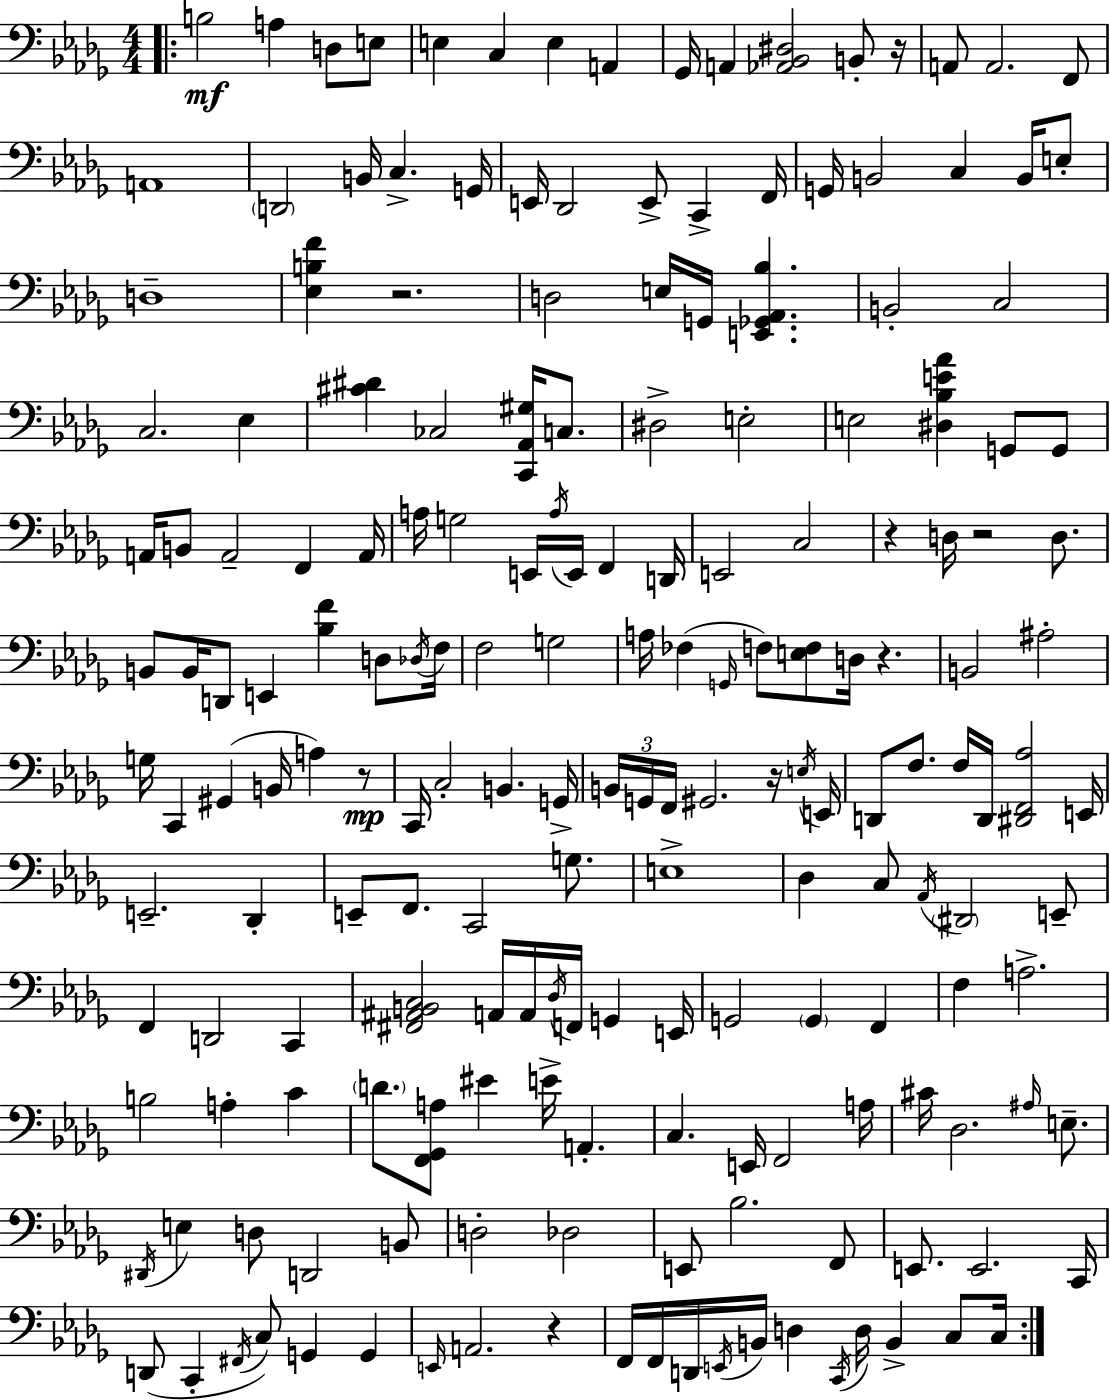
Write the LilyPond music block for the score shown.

{
  \clef bass
  \numericTimeSignature
  \time 4/4
  \key bes \minor
  \repeat volta 2 { \bar ".|:" b2\mf a4 d8 e8 | e4 c4 e4 a,4 | ges,16 a,4 <aes, bes, dis>2 b,8-. r16 | a,8 a,2. f,8 | \break a,1 | \parenthesize d,2 b,16 c4.-> g,16 | e,16 des,2 e,8-> c,4-> f,16 | g,16 b,2 c4 b,16 e8-. | \break d1-- | <ees b f'>4 r2. | d2 e16 g,16 <e, ges, aes, bes>4. | b,2-. c2 | \break c2. ees4 | <cis' dis'>4 ces2 <c, aes, gis>16 c8. | dis2-> e2-. | e2 <dis bes e' aes'>4 g,8 g,8 | \break a,16 b,8 a,2-- f,4 a,16 | a16 g2 e,16 \acciaccatura { a16 } e,16 f,4 d,16 | e,2 c2 | r4 d16 r2 d8. | \break b,8 b,16 d,8 e,4 <bes f'>4 d8 \acciaccatura { des16 } f16 | f2 g2 | a16 fes4( \grace { g,16 } f8) <e f>8 d16 r4. | b,2 ais2-. | \break g16 c,4 gis,4( b,16 a4) r8\mp | c,16 c2-. b,4. g,16-> | \tuplet 3/2 { b,16 g,16 f,16 } gis,2. r16 \acciaccatura { e16 } e,16 | d,8 f8. f16 d,16 <dis, f, aes>2 e,16 | \break e,2.-- des,4-. | e,8-- f,8. c,2 g8. | e1-> | des4 c8 \acciaccatura { aes,16 } \parenthesize dis,2 e,8-- | \break f,4 d,2 c,4 | <fis, ais, b, c>2 a,16 a,16 \acciaccatura { des16 } f,16 g,4 e,16 | g,2 \parenthesize g,4 f,4 | f4 a2.-> | \break b2 a4-. c'4 | \parenthesize d'8. <f, ges, a>8 eis'4 e'16-> a,4.-. | c4. e,16 f,2 a16 | cis'16 des2. \grace { ais16 } e8.-- | \break \acciaccatura { dis,16 } e4 d8 d,2 b,8 | d2-. des2 | e,8 bes2. f,8 | e,8. e,2. c,16 | \break d,8( c,4-. \acciaccatura { fis,16 }) c8 g,4 g,4 | \grace { e,16 } a,2. r4 | f,16 f,16 d,16 \acciaccatura { e,16 } b,16 d4 \acciaccatura { c,16 } d16 b,4-> c8 c16 | }
}